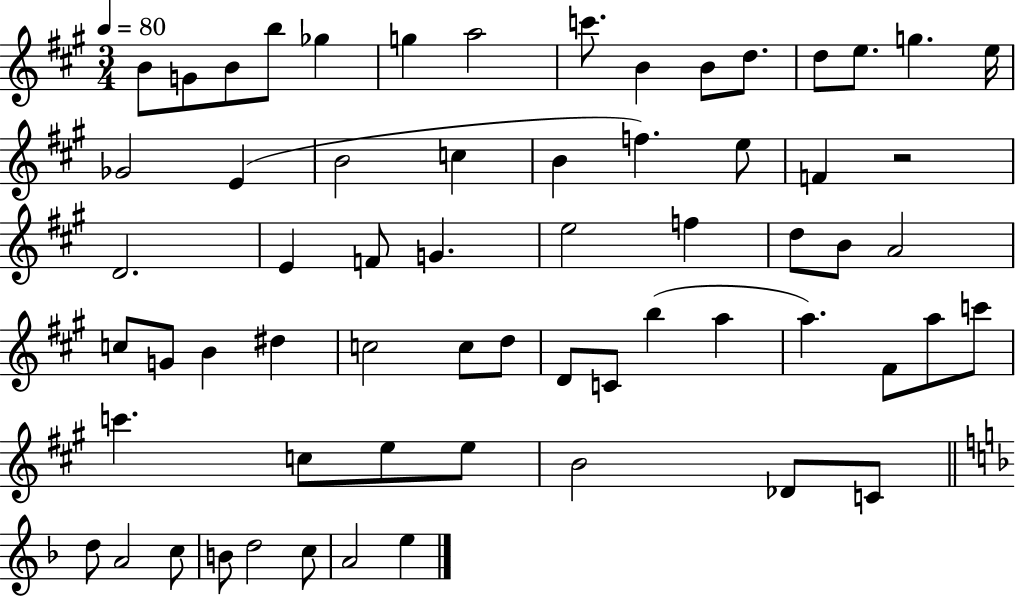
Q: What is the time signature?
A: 3/4